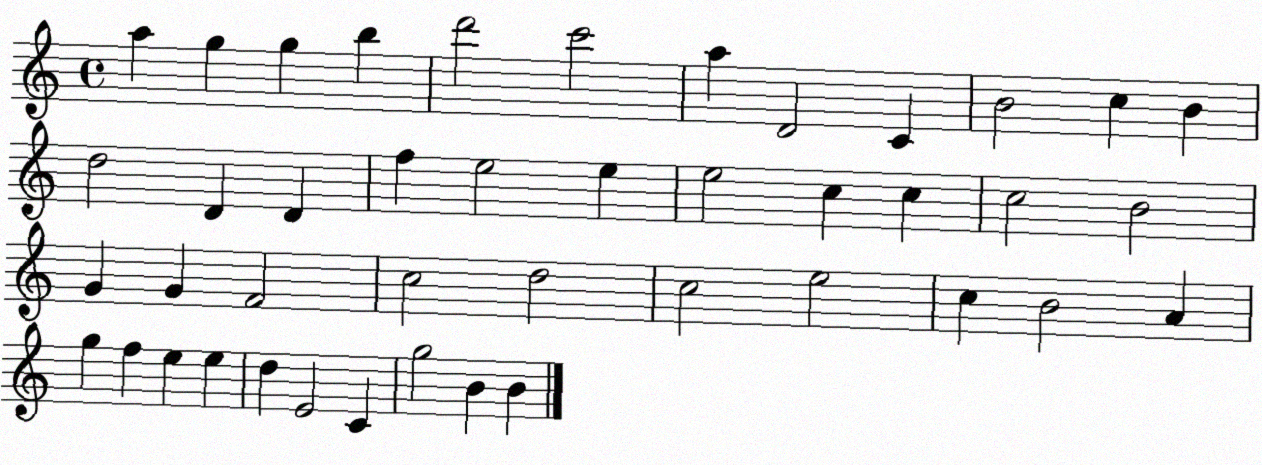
X:1
T:
M:C
L:1/8
K:C
a2 g2 g2 b2 | d'4 c'4 | a2 D4 C2 | B4 c2 B2 |
d4 D2 D2 | f2 e4 e2 | e4 c2 c2 | c4 B4 |
G2 G2 F4 | c4 d4 | c4 e4 | c2 B4 A2 |
g2 f2 e2 e2 | d2 E4 C2 | g4 B2 B2 |]